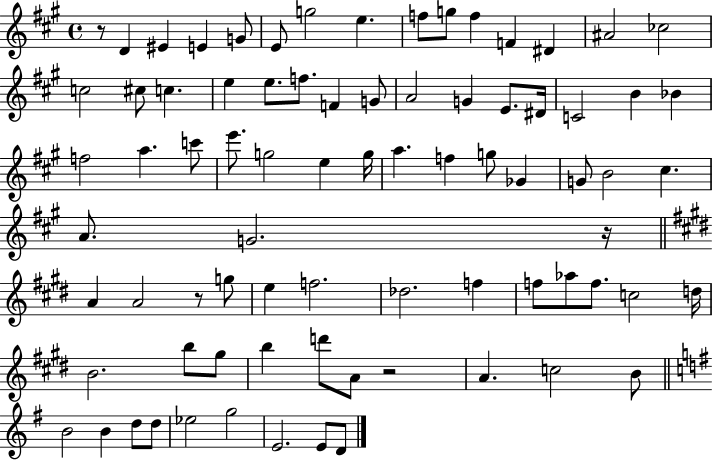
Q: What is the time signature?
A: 4/4